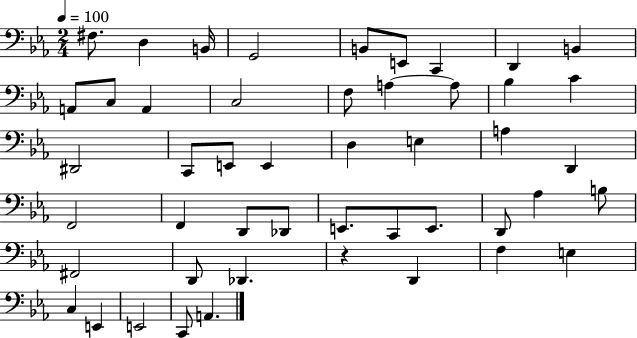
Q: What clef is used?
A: bass